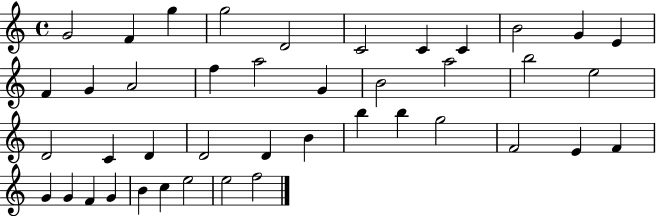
{
  \clef treble
  \time 4/4
  \defaultTimeSignature
  \key c \major
  g'2 f'4 g''4 | g''2 d'2 | c'2 c'4 c'4 | b'2 g'4 e'4 | \break f'4 g'4 a'2 | f''4 a''2 g'4 | b'2 a''2 | b''2 e''2 | \break d'2 c'4 d'4 | d'2 d'4 b'4 | b''4 b''4 g''2 | f'2 e'4 f'4 | \break g'4 g'4 f'4 g'4 | b'4 c''4 e''2 | e''2 f''2 | \bar "|."
}